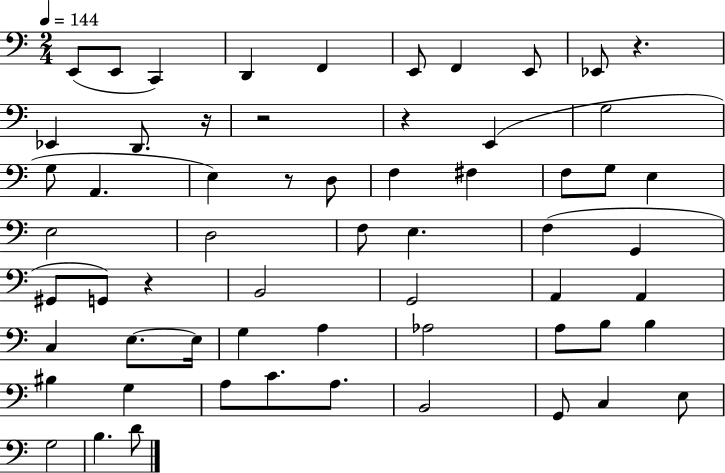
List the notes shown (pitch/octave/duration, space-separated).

E2/e E2/e C2/q D2/q F2/q E2/e F2/q E2/e Eb2/e R/q. Eb2/q D2/e. R/s R/h R/q E2/q G3/h G3/e A2/q. E3/q R/e D3/e F3/q F#3/q F3/e G3/e E3/q E3/h D3/h F3/e E3/q. F3/q G2/q G#2/e G2/e R/q B2/h G2/h A2/q A2/q C3/q E3/e. E3/s G3/q A3/q Ab3/h A3/e B3/e B3/q B#3/q G3/q A3/e C4/e. A3/e. B2/h G2/e C3/q E3/e G3/h B3/q. D4/e